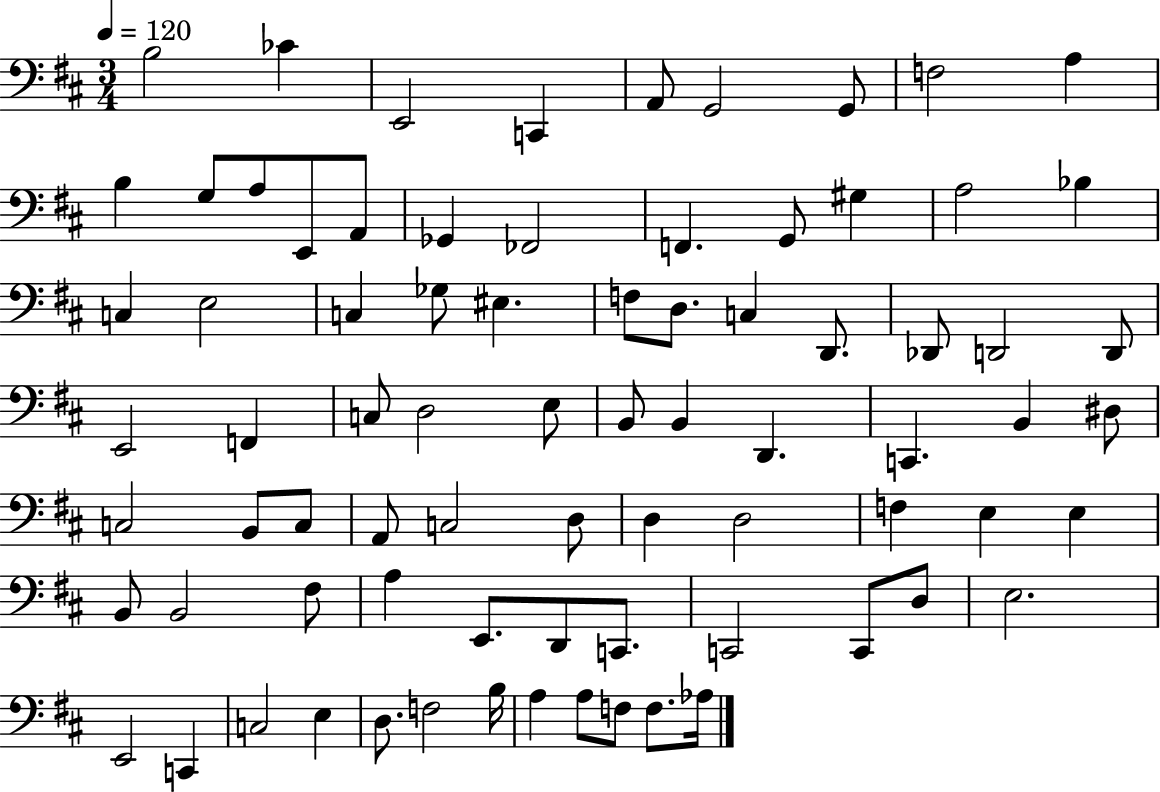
B3/h Cb4/q E2/h C2/q A2/e G2/h G2/e F3/h A3/q B3/q G3/e A3/e E2/e A2/e Gb2/q Fb2/h F2/q. G2/e G#3/q A3/h Bb3/q C3/q E3/h C3/q Gb3/e E#3/q. F3/e D3/e. C3/q D2/e. Db2/e D2/h D2/e E2/h F2/q C3/e D3/h E3/e B2/e B2/q D2/q. C2/q. B2/q D#3/e C3/h B2/e C3/e A2/e C3/h D3/e D3/q D3/h F3/q E3/q E3/q B2/e B2/h F#3/e A3/q E2/e. D2/e C2/e. C2/h C2/e D3/e E3/h. E2/h C2/q C3/h E3/q D3/e. F3/h B3/s A3/q A3/e F3/e F3/e. Ab3/s